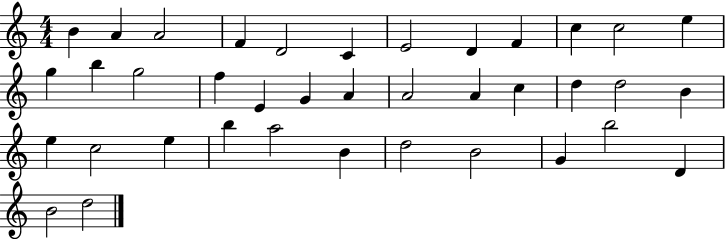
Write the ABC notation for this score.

X:1
T:
M:4/4
L:1/8
K:C
B2 A2 A4 | F2 D4 C2 | E4 D2 F2 | c2 c4 e2 |
g2 b2 g4 | f2 E2 G2 A2 | A4 A2 c2 | d2 d4 B2 |
e2 c4 e2 | b2 a4 B2 | d4 B4 | G2 b4 D2 |
B4 d4 |]